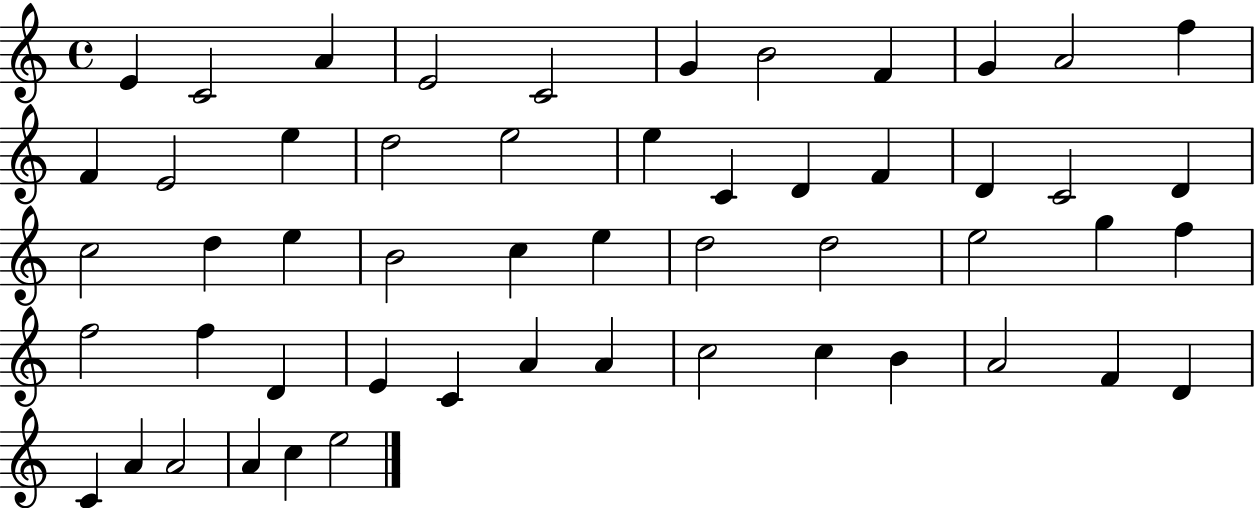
{
  \clef treble
  \time 4/4
  \defaultTimeSignature
  \key c \major
  e'4 c'2 a'4 | e'2 c'2 | g'4 b'2 f'4 | g'4 a'2 f''4 | \break f'4 e'2 e''4 | d''2 e''2 | e''4 c'4 d'4 f'4 | d'4 c'2 d'4 | \break c''2 d''4 e''4 | b'2 c''4 e''4 | d''2 d''2 | e''2 g''4 f''4 | \break f''2 f''4 d'4 | e'4 c'4 a'4 a'4 | c''2 c''4 b'4 | a'2 f'4 d'4 | \break c'4 a'4 a'2 | a'4 c''4 e''2 | \bar "|."
}